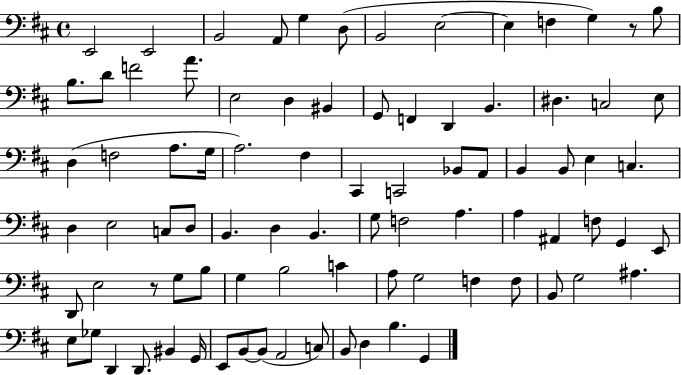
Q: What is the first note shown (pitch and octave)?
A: E2